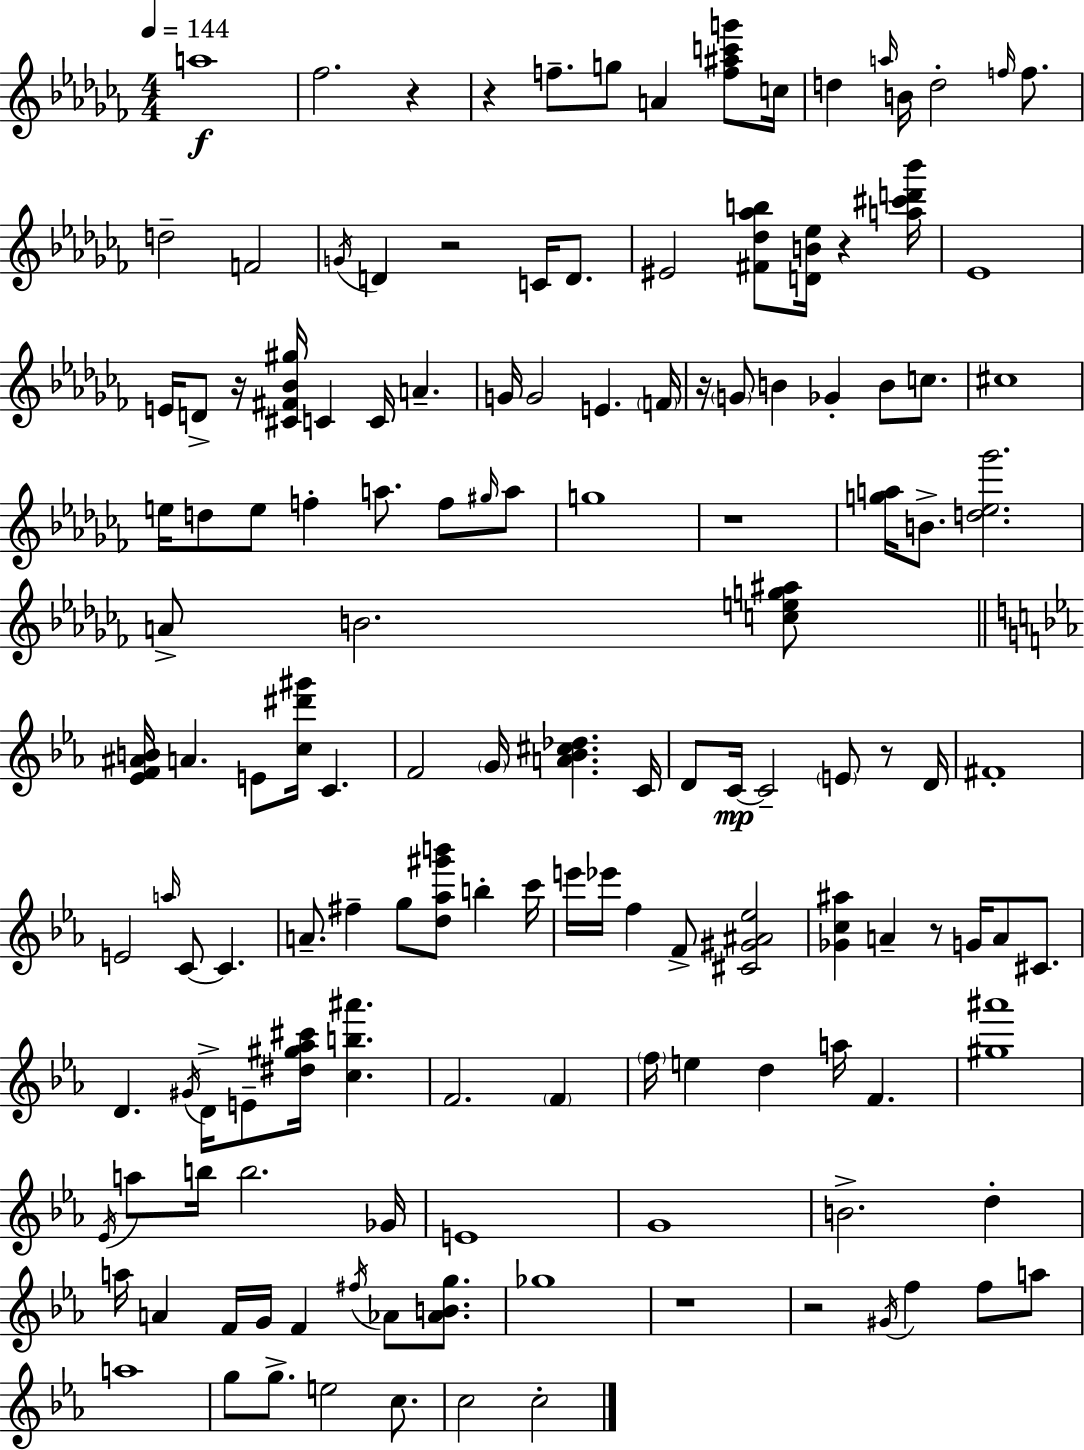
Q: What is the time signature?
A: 4/4